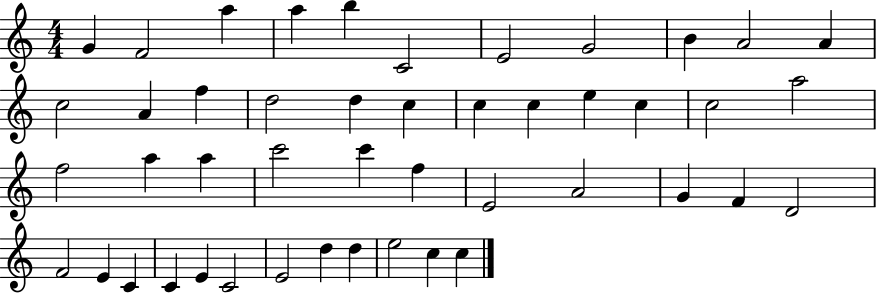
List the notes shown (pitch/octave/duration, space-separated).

G4/q F4/h A5/q A5/q B5/q C4/h E4/h G4/h B4/q A4/h A4/q C5/h A4/q F5/q D5/h D5/q C5/q C5/q C5/q E5/q C5/q C5/h A5/h F5/h A5/q A5/q C6/h C6/q F5/q E4/h A4/h G4/q F4/q D4/h F4/h E4/q C4/q C4/q E4/q C4/h E4/h D5/q D5/q E5/h C5/q C5/q